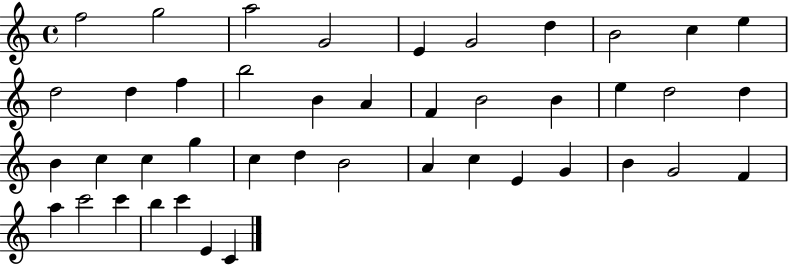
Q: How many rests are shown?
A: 0